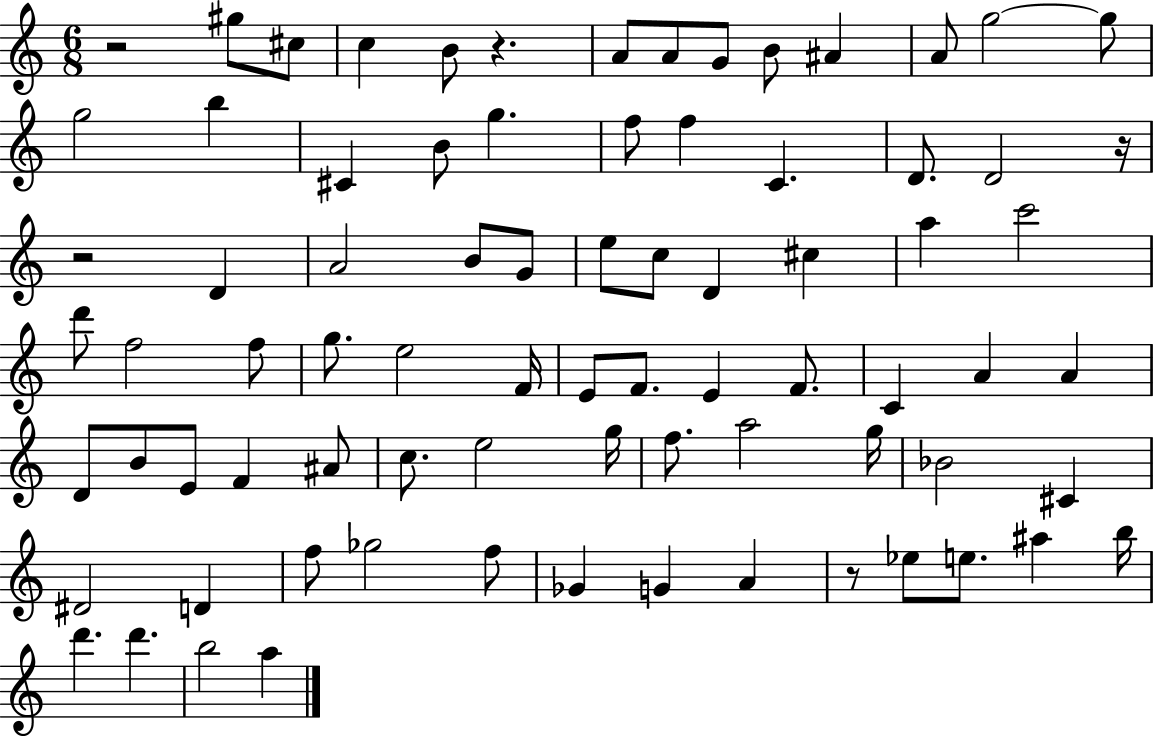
X:1
T:
M:6/8
L:1/8
K:C
z4 ^g ^c | c2 B z3 | A A G B ^A2 | A g4- g |
g4 b2 | ^C2 B g3 | f f2 C3 | D3/2 D4 z/2 |
z4 D2 | A4 B G | e c D2 ^c2 | a2 c'4 |
d' f4 f | g3/2 e4 F/2 | E F3/2 E2 F3/2 | C2 A2 A2 |
D B E F2 ^A | c3/2 e4 g/2 | f3/2 a4 g/2 | _B4 ^C2 |
^D4 =D2 | f _g4 f | _G2 =G2 A2 | z _e =e3/2 ^a2 b/2 |
d'3 d'3 | b4 a2 |]